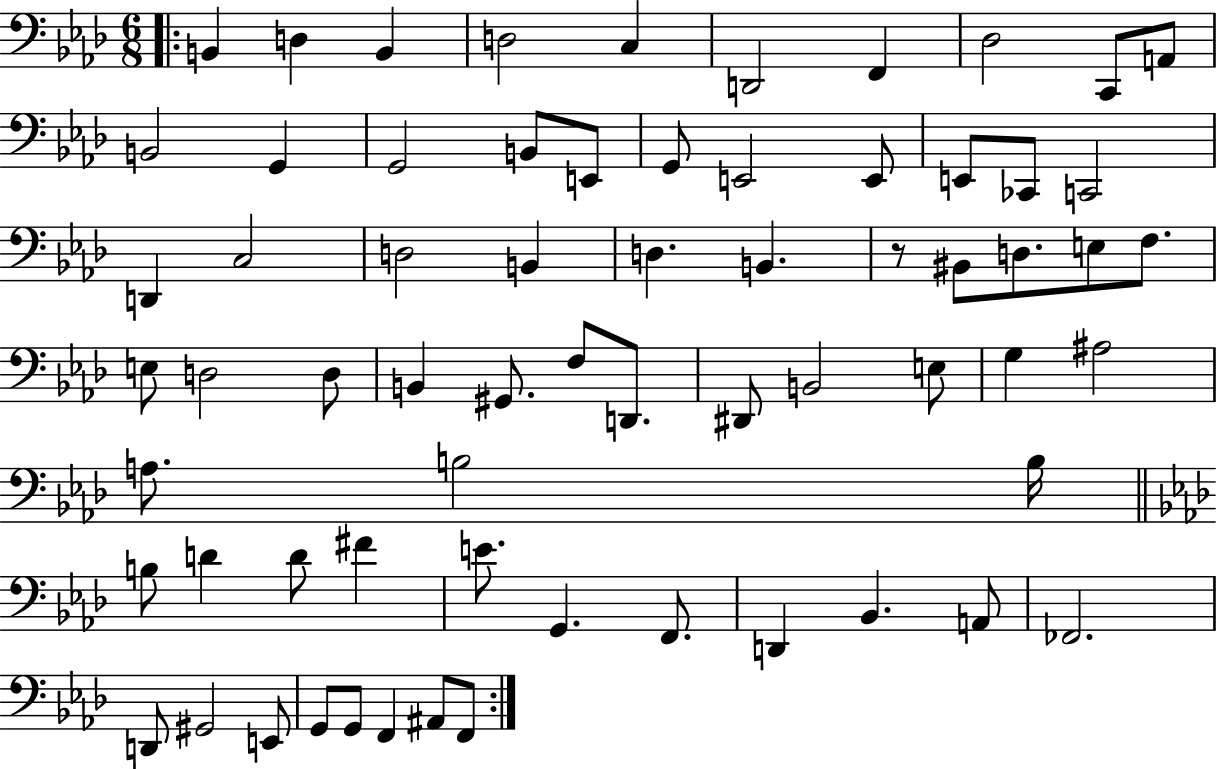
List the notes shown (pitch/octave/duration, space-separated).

B2/q D3/q B2/q D3/h C3/q D2/h F2/q Db3/h C2/e A2/e B2/h G2/q G2/h B2/e E2/e G2/e E2/h E2/e E2/e Cb2/e C2/h D2/q C3/h D3/h B2/q D3/q. B2/q. R/e B#2/e D3/e. E3/e F3/e. E3/e D3/h D3/e B2/q G#2/e. F3/e D2/e. D#2/e B2/h E3/e G3/q A#3/h A3/e. B3/h B3/s B3/e D4/q D4/e F#4/q E4/e. G2/q. F2/e. D2/q Bb2/q. A2/e Fb2/h. D2/e G#2/h E2/e G2/e G2/e F2/q A#2/e F2/e